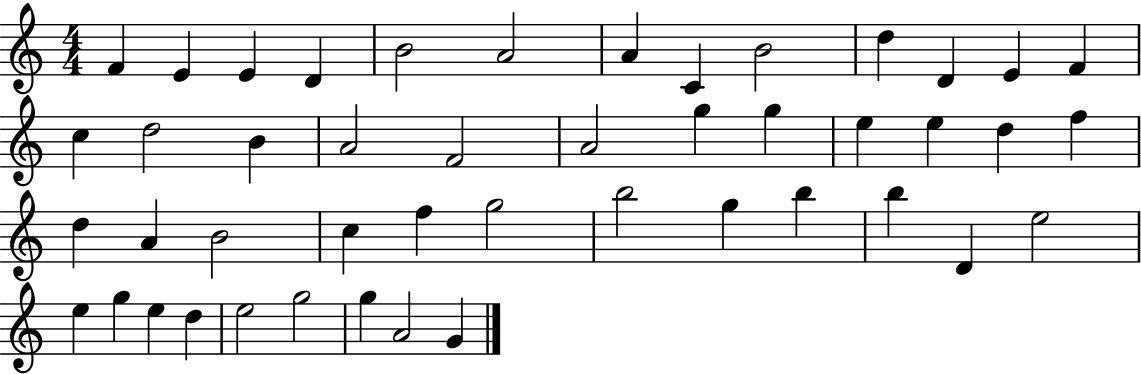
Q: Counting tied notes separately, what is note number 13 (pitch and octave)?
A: F4